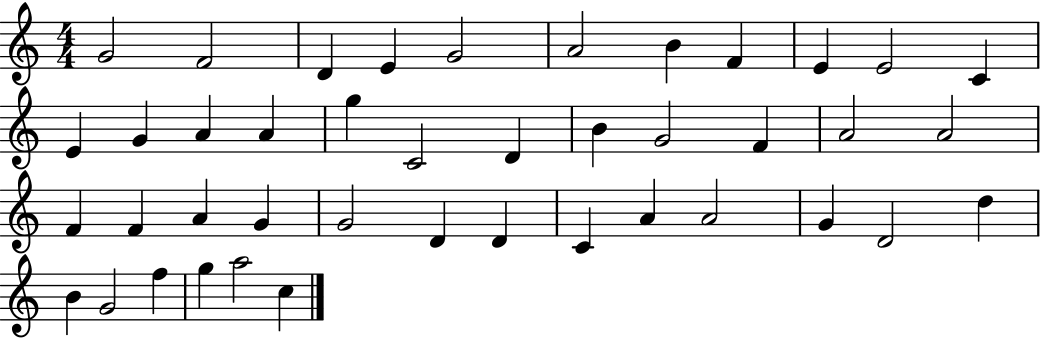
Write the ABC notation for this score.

X:1
T:
M:4/4
L:1/8
K:C
G4 F4 | D2 E2 G4 | A4 B2 F2 | E2 E4 C2 |
E2 G2 A2 A2 | g2 C4 D2 | B2 G4 F2 | A4 A4 |
F2 F2 A2 G2 | G4 D2 D2 | C2 A2 A4 | G2 D4 d2 |
B2 G4 f2 | g2 a4 c2 |]